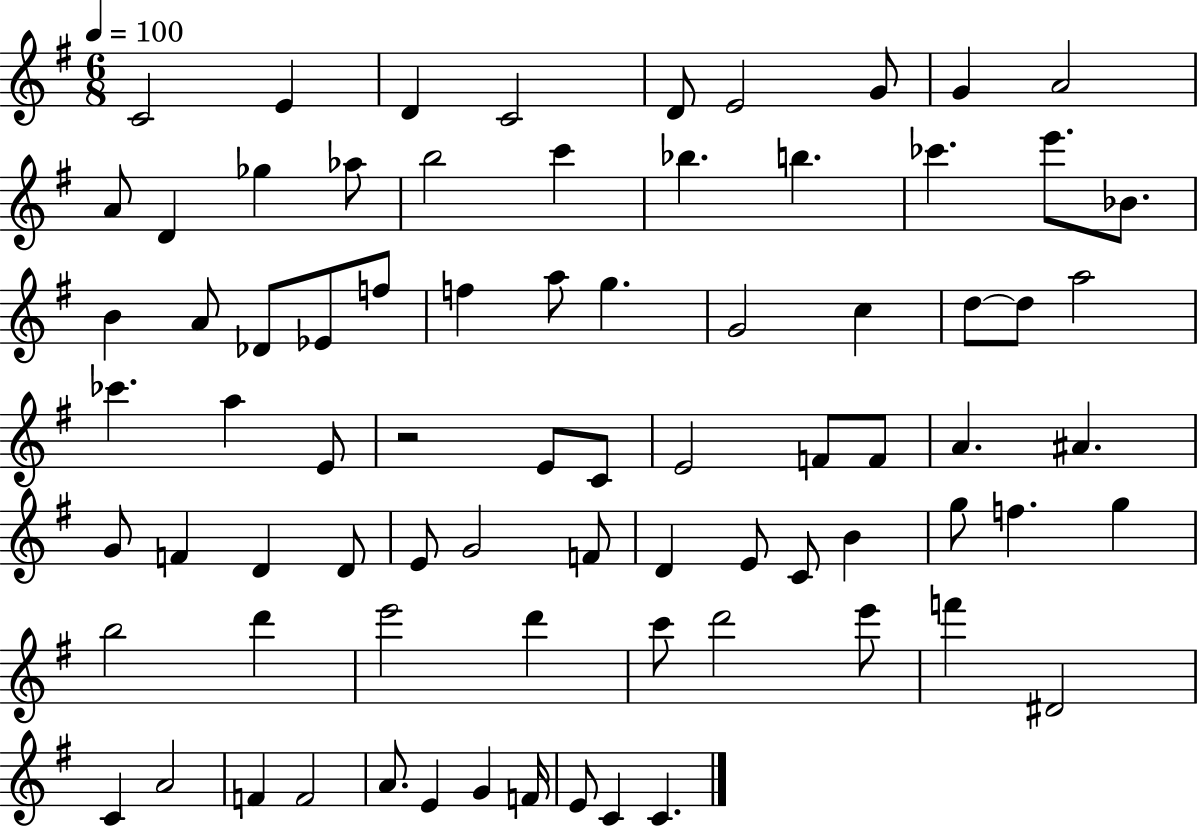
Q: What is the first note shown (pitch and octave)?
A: C4